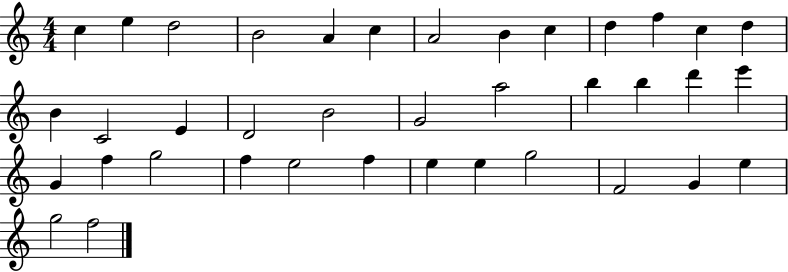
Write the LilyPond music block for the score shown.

{
  \clef treble
  \numericTimeSignature
  \time 4/4
  \key c \major
  c''4 e''4 d''2 | b'2 a'4 c''4 | a'2 b'4 c''4 | d''4 f''4 c''4 d''4 | \break b'4 c'2 e'4 | d'2 b'2 | g'2 a''2 | b''4 b''4 d'''4 e'''4 | \break g'4 f''4 g''2 | f''4 e''2 f''4 | e''4 e''4 g''2 | f'2 g'4 e''4 | \break g''2 f''2 | \bar "|."
}